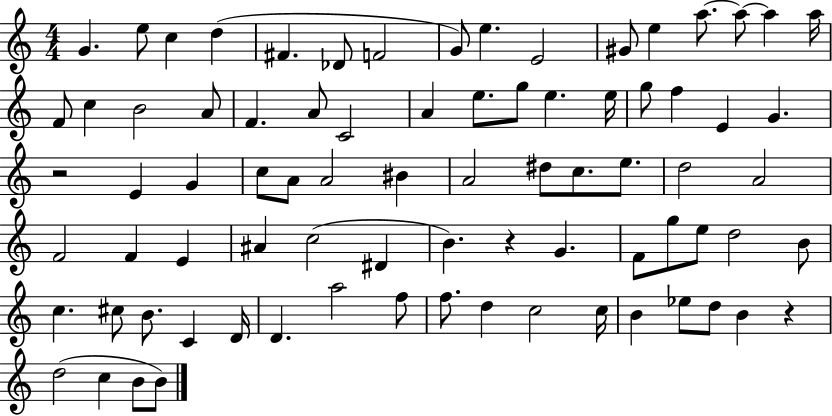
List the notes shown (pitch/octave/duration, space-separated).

G4/q. E5/e C5/q D5/q F#4/q. Db4/e F4/h G4/e E5/q. E4/h G#4/e E5/q A5/e. A5/e A5/q A5/s F4/e C5/q B4/h A4/e F4/q. A4/e C4/h A4/q E5/e. G5/e E5/q. E5/s G5/e F5/q E4/q G4/q. R/h E4/q G4/q C5/e A4/e A4/h B#4/q A4/h D#5/e C5/e. E5/e. D5/h A4/h F4/h F4/q E4/q A#4/q C5/h D#4/q B4/q. R/q G4/q. F4/e G5/e E5/e D5/h B4/e C5/q. C#5/e B4/e. C4/q D4/s D4/q. A5/h F5/e F5/e. D5/q C5/h C5/s B4/q Eb5/e D5/e B4/q R/q D5/h C5/q B4/e B4/e